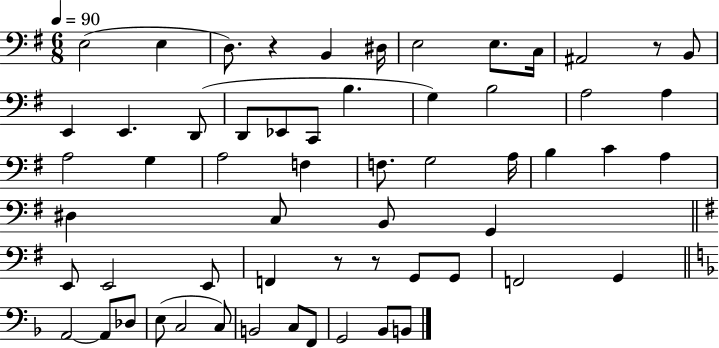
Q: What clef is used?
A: bass